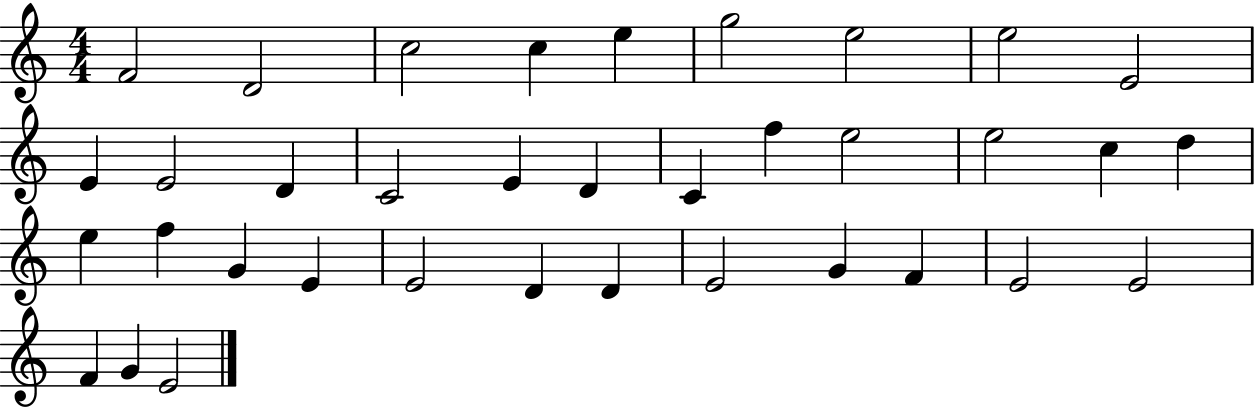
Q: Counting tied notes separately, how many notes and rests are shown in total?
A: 36